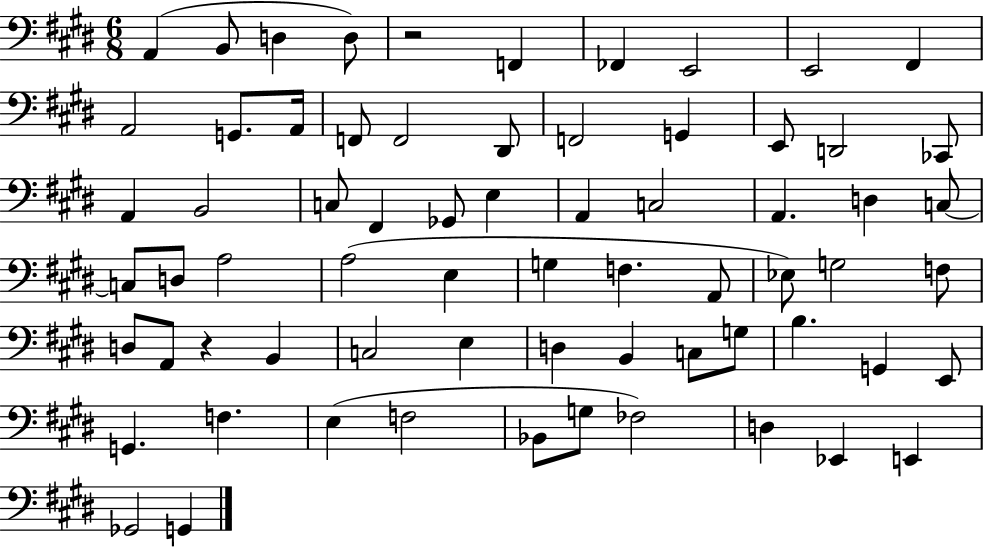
X:1
T:
M:6/8
L:1/8
K:E clef=bass
(A,,2 B,, =D,2 =D,) | z4 =F,,2 | _F,,2 E,,4 | E,,4 F,,2 |
A,,4 =G,,3/2 A,,/2 | =F,, =F,,4 D,, | =F,,4 =G,,2 | E,, =D,,4 _C,, |
A,,2 B,,4 | =C, F,,2 _G,, E,2 | A,,2 =C,4 | A,,3 =D,2 =C,- |
=C, =D, A,4 | (A,4 E,2 | =G,2 =F,3 A,, | _E,) =G,4 =F, |
=D, A,, z2 B,,2 | =C,4 E,2 | =D,2 B,,2 =C, =G, | B,3 =G,,2 E,, |
=G,,3 =F,3 | (E,2 =F,4 | _B,, =G, _F,4) | =D,2 _E,,2 =E,,2 |
_G,,4 =G,,2 |]